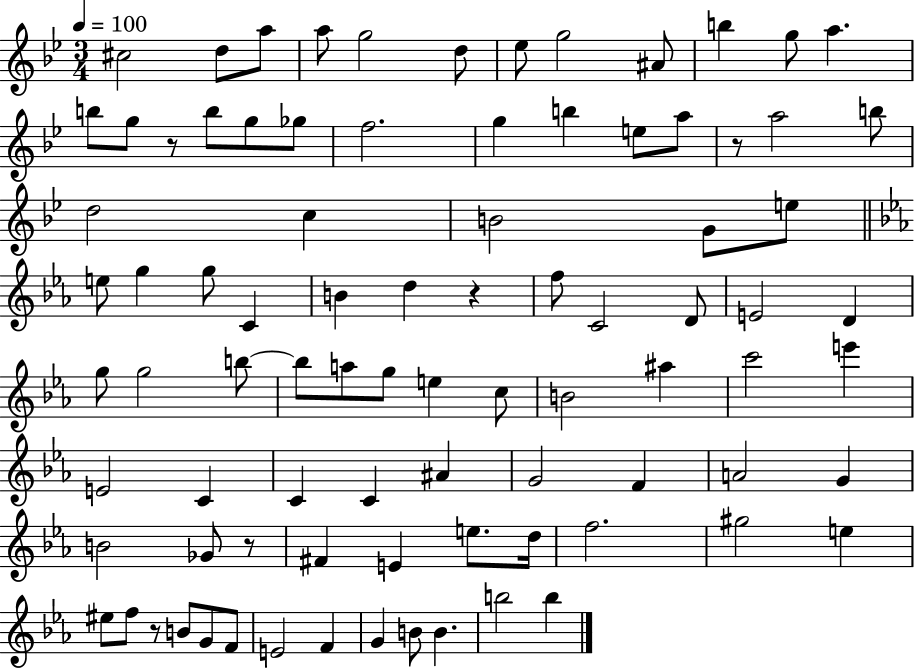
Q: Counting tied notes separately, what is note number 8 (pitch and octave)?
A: G5